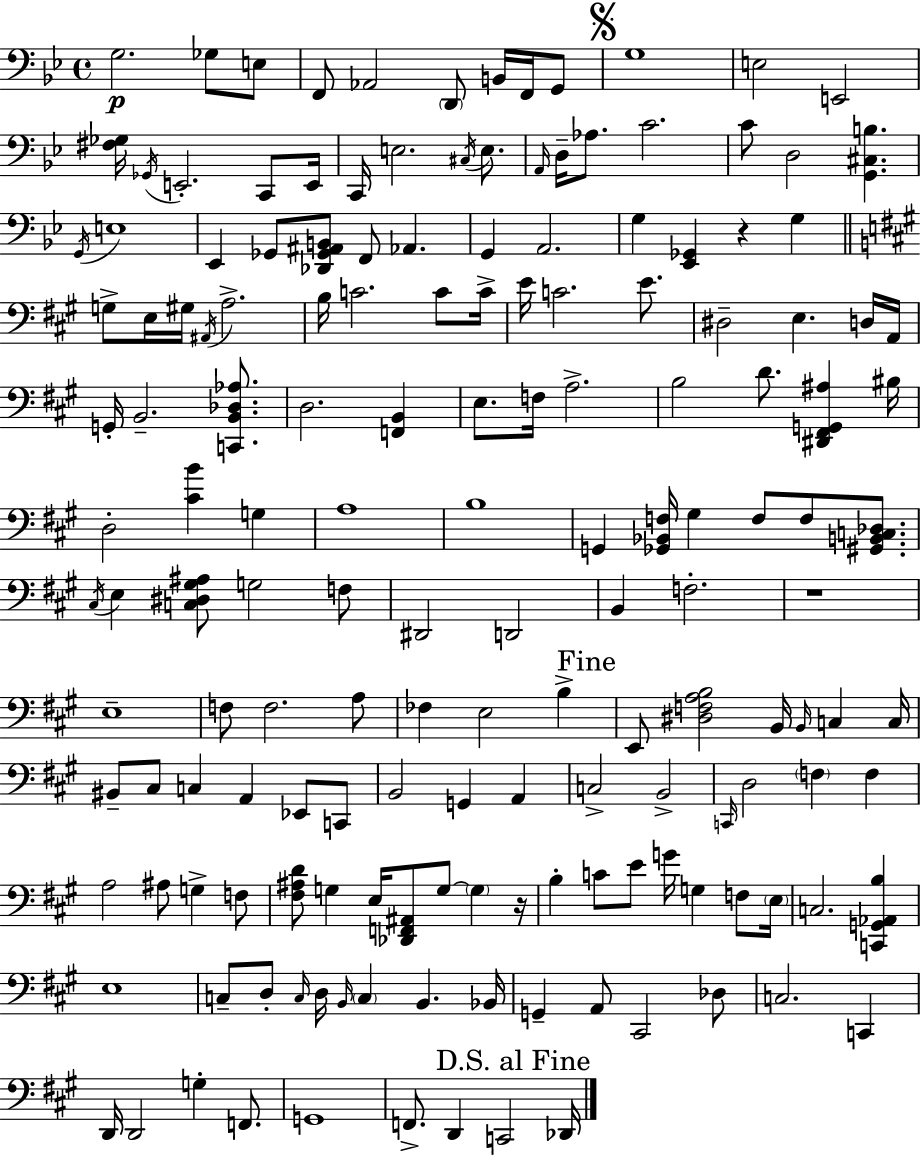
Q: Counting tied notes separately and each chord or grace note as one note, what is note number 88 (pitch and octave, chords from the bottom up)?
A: F3